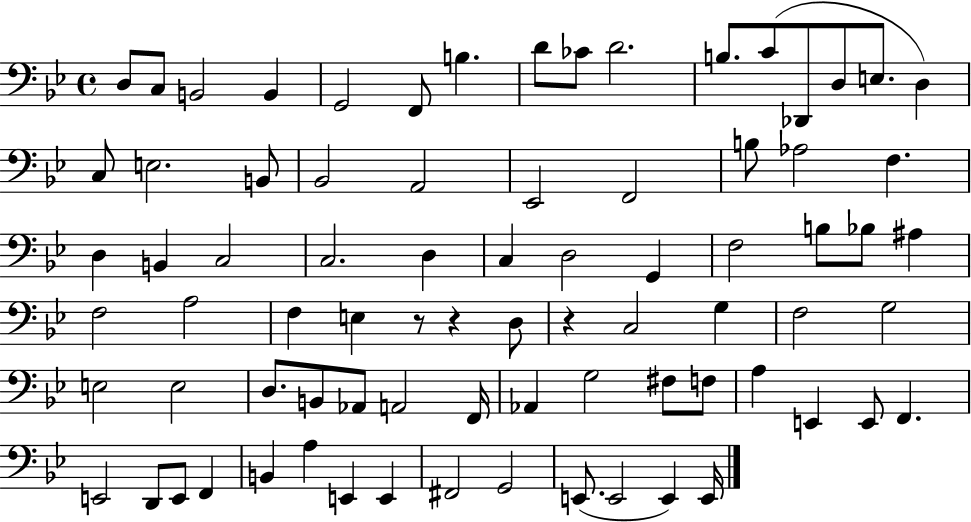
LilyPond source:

{
  \clef bass
  \time 4/4
  \defaultTimeSignature
  \key bes \major
  d8 c8 b,2 b,4 | g,2 f,8 b4. | d'8 ces'8 d'2. | b8. c'8( des,8 d8 e8. d4) | \break c8 e2. b,8 | bes,2 a,2 | ees,2 f,2 | b8 aes2 f4. | \break d4 b,4 c2 | c2. d4 | c4 d2 g,4 | f2 b8 bes8 ais4 | \break f2 a2 | f4 e4 r8 r4 d8 | r4 c2 g4 | f2 g2 | \break e2 e2 | d8. b,8 aes,8 a,2 f,16 | aes,4 g2 fis8 f8 | a4 e,4 e,8 f,4. | \break e,2 d,8 e,8 f,4 | b,4 a4 e,4 e,4 | fis,2 g,2 | e,8.( e,2 e,4) e,16 | \break \bar "|."
}